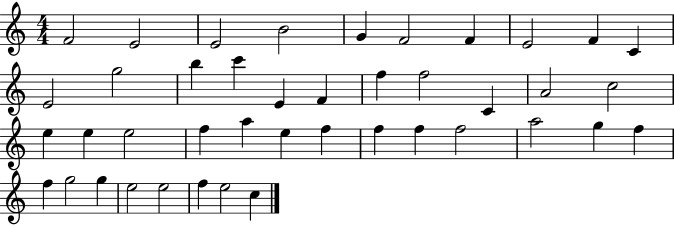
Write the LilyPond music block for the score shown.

{
  \clef treble
  \numericTimeSignature
  \time 4/4
  \key c \major
  f'2 e'2 | e'2 b'2 | g'4 f'2 f'4 | e'2 f'4 c'4 | \break e'2 g''2 | b''4 c'''4 e'4 f'4 | f''4 f''2 c'4 | a'2 c''2 | \break e''4 e''4 e''2 | f''4 a''4 e''4 f''4 | f''4 f''4 f''2 | a''2 g''4 f''4 | \break f''4 g''2 g''4 | e''2 e''2 | f''4 e''2 c''4 | \bar "|."
}